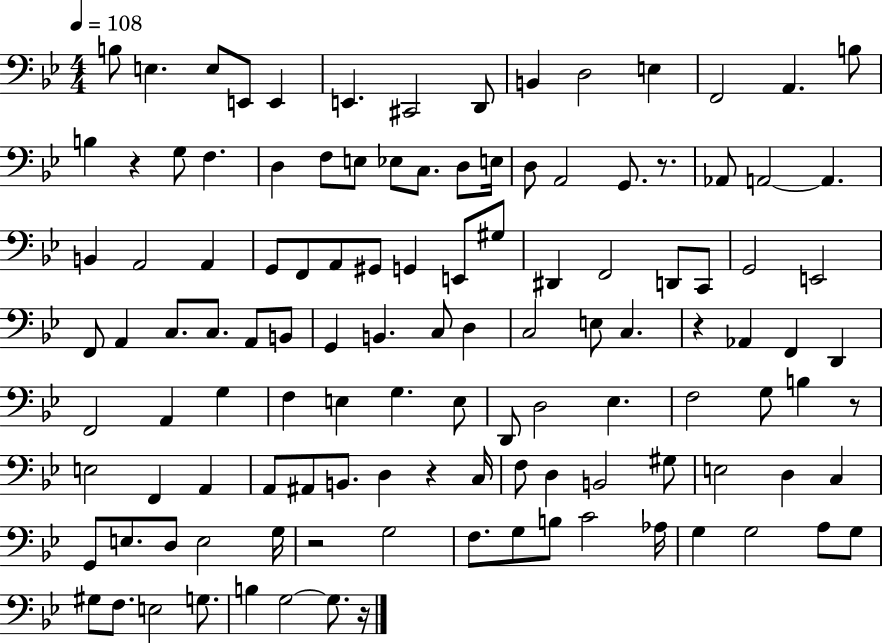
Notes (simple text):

B3/e E3/q. E3/e E2/e E2/q E2/q. C#2/h D2/e B2/q D3/h E3/q F2/h A2/q. B3/e B3/q R/q G3/e F3/q. D3/q F3/e E3/e Eb3/e C3/e. D3/e E3/s D3/e A2/h G2/e. R/e. Ab2/e A2/h A2/q. B2/q A2/h A2/q G2/e F2/e A2/e G#2/e G2/q E2/e G#3/e D#2/q F2/h D2/e C2/e G2/h E2/h F2/e A2/q C3/e. C3/e. A2/e B2/e G2/q B2/q. C3/e D3/q C3/h E3/e C3/q. R/q Ab2/q F2/q D2/q F2/h A2/q G3/q F3/q E3/q G3/q. E3/e D2/e D3/h Eb3/q. F3/h G3/e B3/q R/e E3/h F2/q A2/q A2/e A#2/e B2/e. D3/q R/q C3/s F3/e D3/q B2/h G#3/e E3/h D3/q C3/q G2/e E3/e. D3/e E3/h G3/s R/h G3/h F3/e. G3/e B3/e C4/h Ab3/s G3/q G3/h A3/e G3/e G#3/e F3/e. E3/h G3/e. B3/q G3/h G3/e. R/s